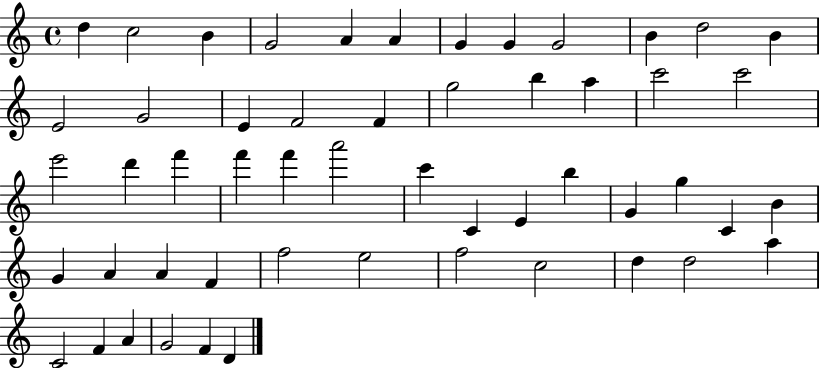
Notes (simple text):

D5/q C5/h B4/q G4/h A4/q A4/q G4/q G4/q G4/h B4/q D5/h B4/q E4/h G4/h E4/q F4/h F4/q G5/h B5/q A5/q C6/h C6/h E6/h D6/q F6/q F6/q F6/q A6/h C6/q C4/q E4/q B5/q G4/q G5/q C4/q B4/q G4/q A4/q A4/q F4/q F5/h E5/h F5/h C5/h D5/q D5/h A5/q C4/h F4/q A4/q G4/h F4/q D4/q